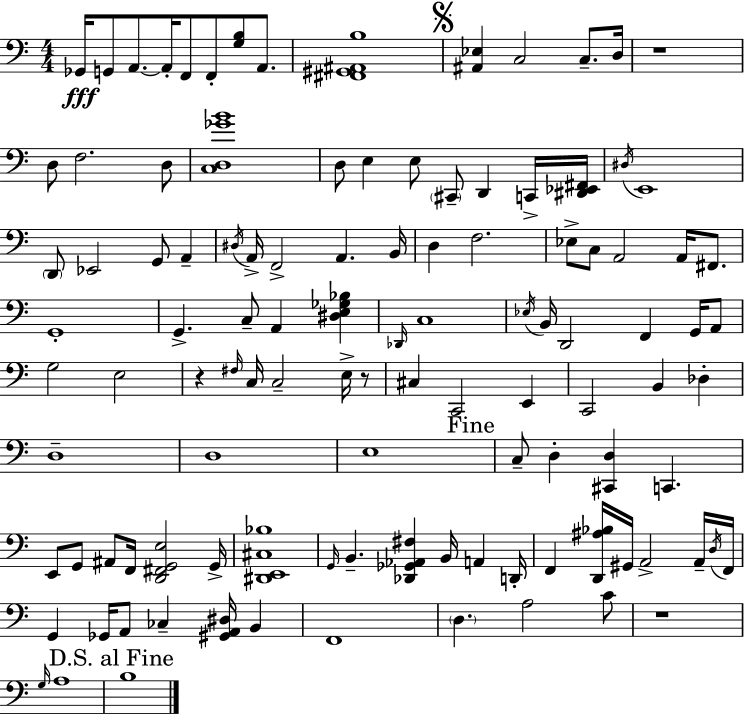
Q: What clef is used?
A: bass